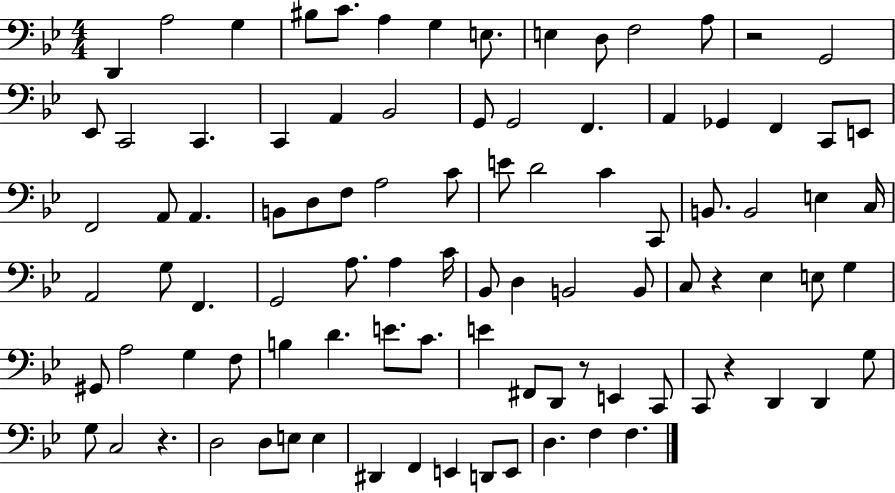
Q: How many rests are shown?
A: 5